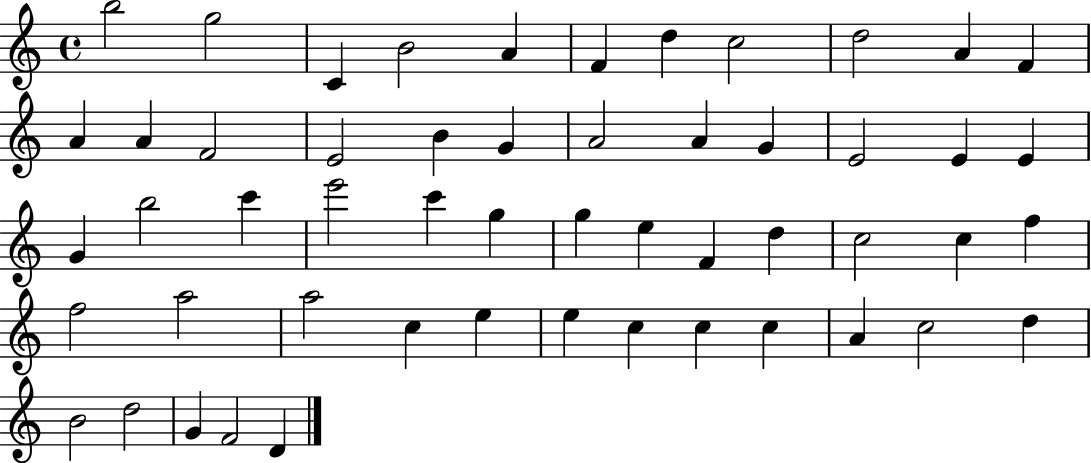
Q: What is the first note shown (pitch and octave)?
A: B5